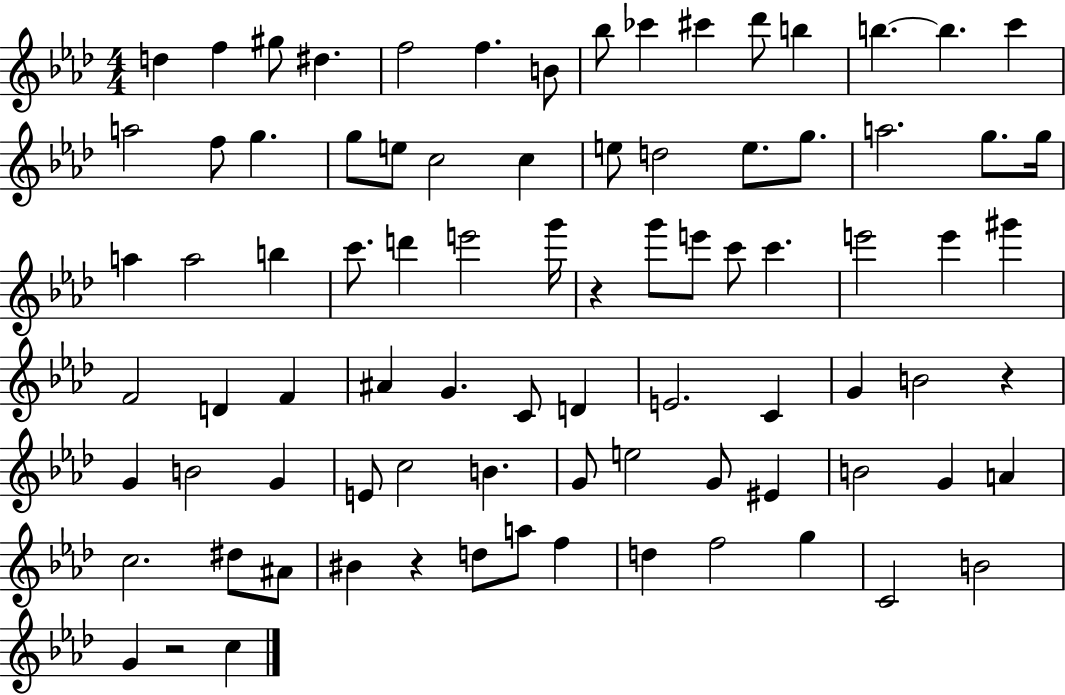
{
  \clef treble
  \numericTimeSignature
  \time 4/4
  \key aes \major
  d''4 f''4 gis''8 dis''4. | f''2 f''4. b'8 | bes''8 ces'''4 cis'''4 des'''8 b''4 | b''4.~ b''4. c'''4 | \break a''2 f''8 g''4. | g''8 e''8 c''2 c''4 | e''8 d''2 e''8. g''8. | a''2. g''8. g''16 | \break a''4 a''2 b''4 | c'''8. d'''4 e'''2 g'''16 | r4 g'''8 e'''8 c'''8 c'''4. | e'''2 e'''4 gis'''4 | \break f'2 d'4 f'4 | ais'4 g'4. c'8 d'4 | e'2. c'4 | g'4 b'2 r4 | \break g'4 b'2 g'4 | e'8 c''2 b'4. | g'8 e''2 g'8 eis'4 | b'2 g'4 a'4 | \break c''2. dis''8 ais'8 | bis'4 r4 d''8 a''8 f''4 | d''4 f''2 g''4 | c'2 b'2 | \break g'4 r2 c''4 | \bar "|."
}